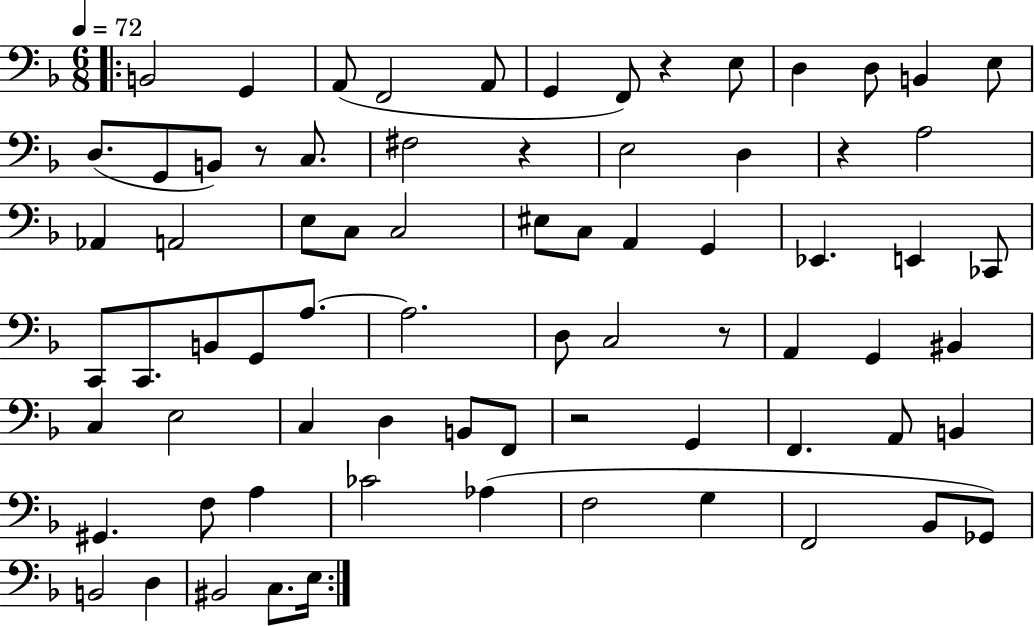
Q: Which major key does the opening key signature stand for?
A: F major